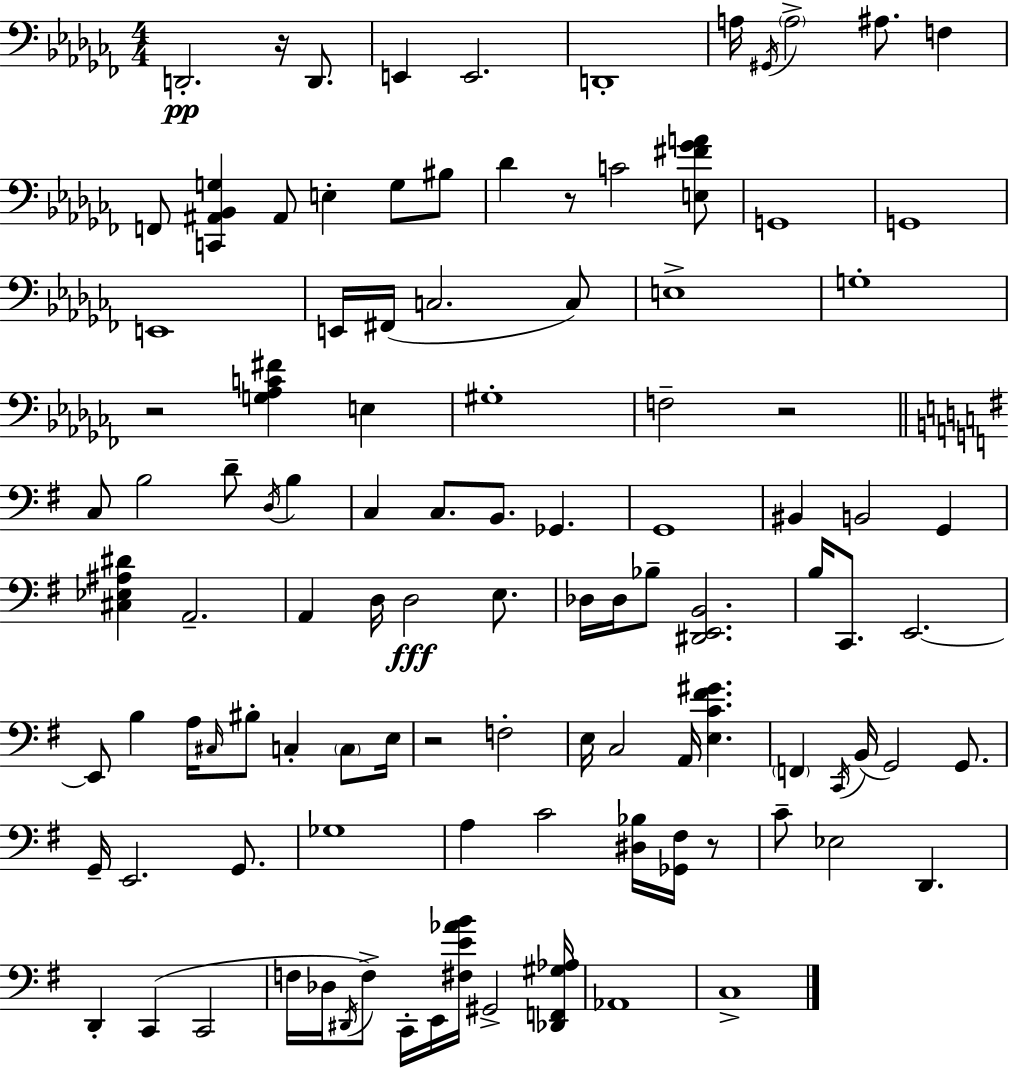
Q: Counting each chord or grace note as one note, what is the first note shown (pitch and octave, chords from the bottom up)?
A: D2